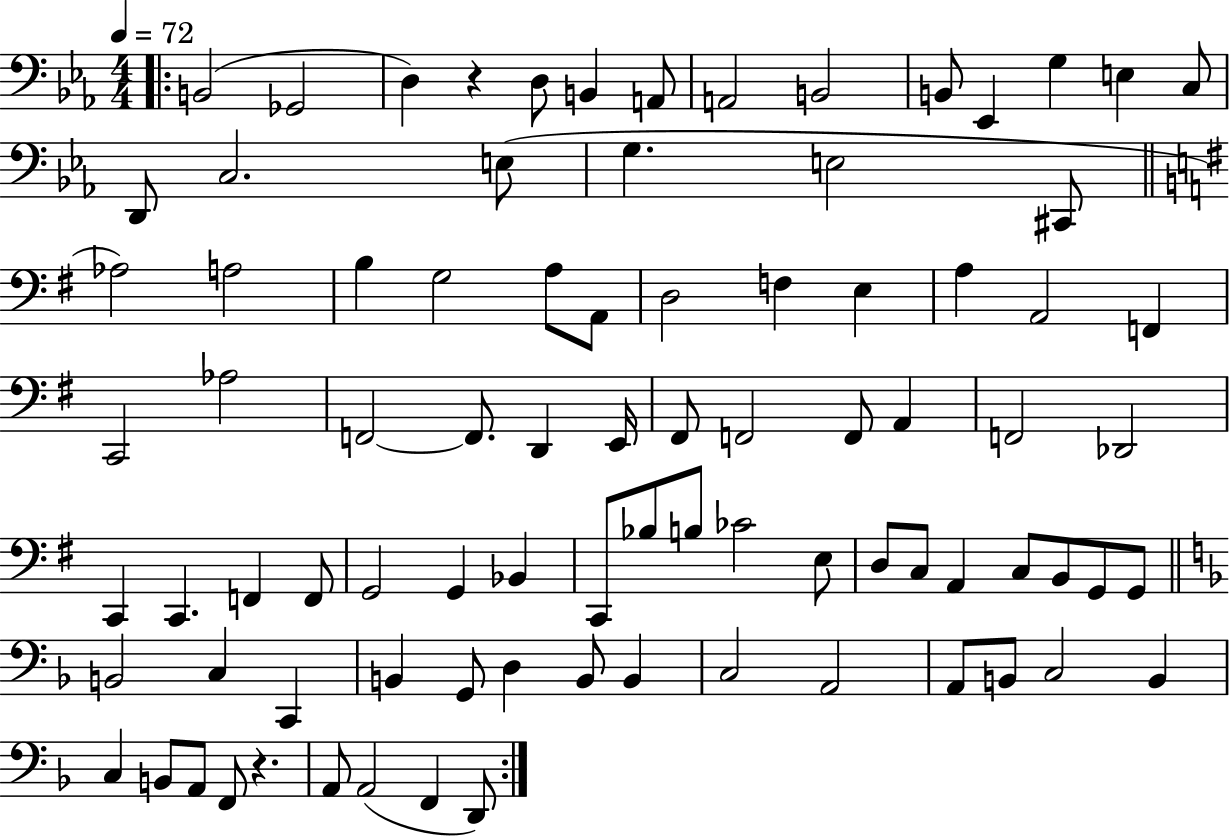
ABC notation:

X:1
T:
M:4/4
L:1/8
Q:1/4=72
K:Eb clef=bass
|: (=B,,4 _G,,4 | D,2) z2 D, =B,,2 =A,, | =A,,4 =B,,4 | =B,, E,,2 G,2 =E,2 C, |
D,, C,6 (=E, | G,3 =E,4 ^C,, ||
K:Em clef=bass
_A,4) =A,4 | B,2 G,4 A, A,, | D,4 =F,2 E,2 | A,2 A,,4 =F,,2 |
C,,4 _A,4 | =F,,4- =F,,3/2 D,,2 E,,/2 | F,, =F,,4 =F,, A,,2 | =F,,4 _D,,4 |
C,,2 C,,3 =F,,2 =F,, | G,,4 G,,2 _B,,2 | C,, _B, =B, _C4 E, | D, C, A,,2 C, B,, G,, G,, ||
K:F clef=bass
=B,,4 C,2 C,,2 | =B,,2 G,, D,2 =B,, =B,,2 | C,4 A,,4 | A,, =B,, C,4 =B,,2 |
C,2 =B,, A,, F,, z3 | A,, (A,,4 F,,2 D,,) :|